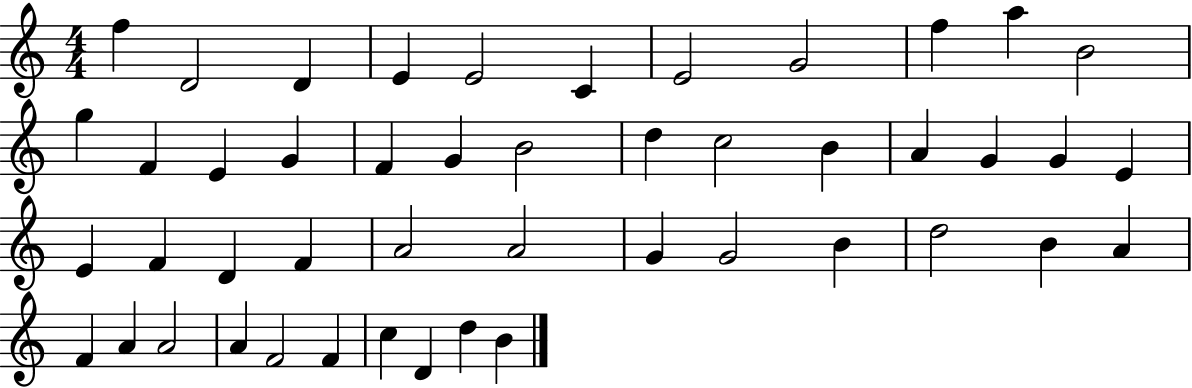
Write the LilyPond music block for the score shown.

{
  \clef treble
  \numericTimeSignature
  \time 4/4
  \key c \major
  f''4 d'2 d'4 | e'4 e'2 c'4 | e'2 g'2 | f''4 a''4 b'2 | \break g''4 f'4 e'4 g'4 | f'4 g'4 b'2 | d''4 c''2 b'4 | a'4 g'4 g'4 e'4 | \break e'4 f'4 d'4 f'4 | a'2 a'2 | g'4 g'2 b'4 | d''2 b'4 a'4 | \break f'4 a'4 a'2 | a'4 f'2 f'4 | c''4 d'4 d''4 b'4 | \bar "|."
}